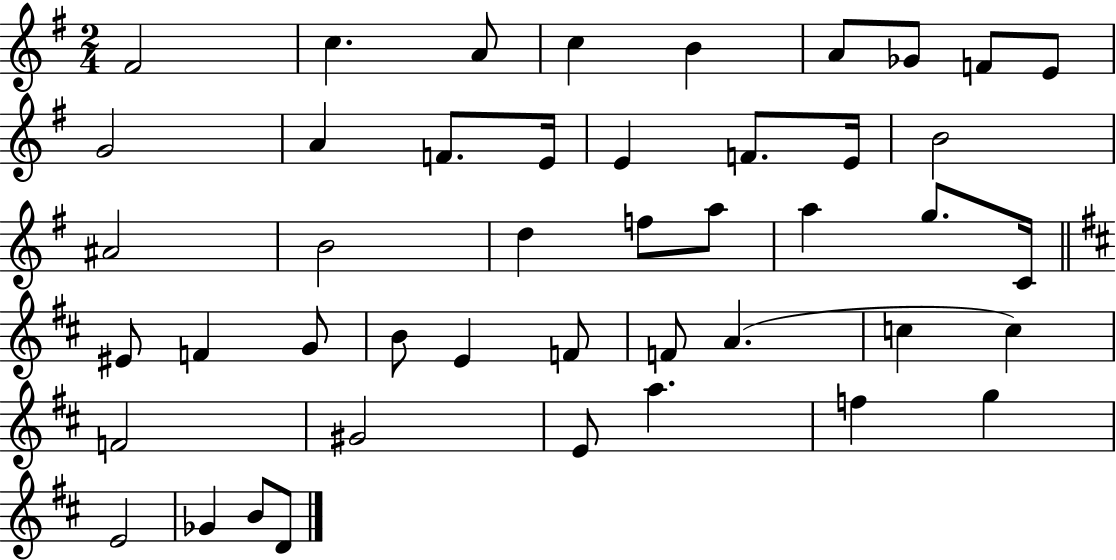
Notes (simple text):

F#4/h C5/q. A4/e C5/q B4/q A4/e Gb4/e F4/e E4/e G4/h A4/q F4/e. E4/s E4/q F4/e. E4/s B4/h A#4/h B4/h D5/q F5/e A5/e A5/q G5/e. C4/s E#4/e F4/q G4/e B4/e E4/q F4/e F4/e A4/q. C5/q C5/q F4/h G#4/h E4/e A5/q. F5/q G5/q E4/h Gb4/q B4/e D4/e